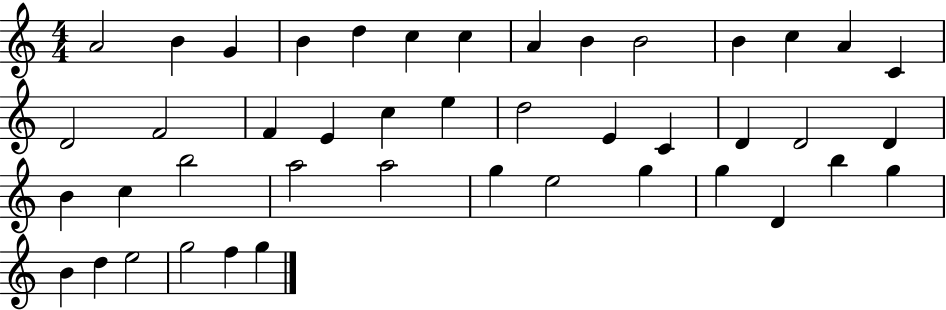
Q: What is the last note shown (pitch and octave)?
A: G5